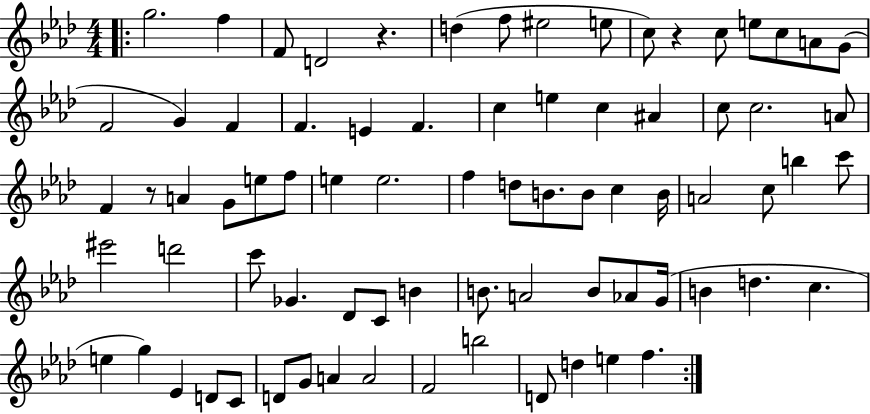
G5/h. F5/q F4/e D4/h R/q. D5/q F5/e E#5/h E5/e C5/e R/q C5/e E5/e C5/e A4/e G4/e F4/h G4/q F4/q F4/q. E4/q F4/q. C5/q E5/q C5/q A#4/q C5/e C5/h. A4/e F4/q R/e A4/q G4/e E5/e F5/e E5/q E5/h. F5/q D5/e B4/e. B4/e C5/q B4/s A4/h C5/e B5/q C6/e E#6/h D6/h C6/e Gb4/q. Db4/e C4/e B4/q B4/e. A4/h B4/e Ab4/e G4/s B4/q D5/q. C5/q. E5/q G5/q Eb4/q D4/e C4/e D4/e G4/e A4/q A4/h F4/h B5/h D4/e D5/q E5/q F5/q.